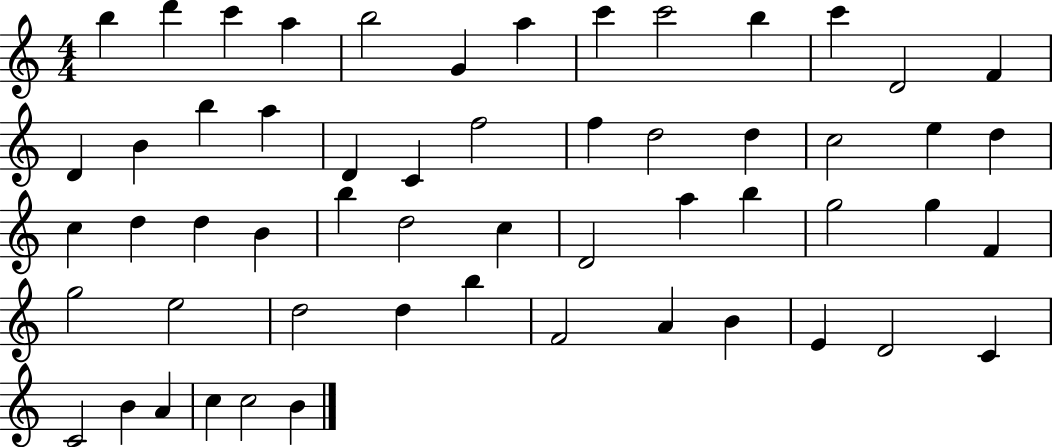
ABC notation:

X:1
T:
M:4/4
L:1/8
K:C
b2 d'2 c'2 a2 | b4 G2 a2 | c'2 c'4 b2 | c'2 D4 F2 |
D2 B2 b2 a2 | D2 C2 f4 | f2 d4 d2 | c4 e2 d2 |
c2 d2 d2 B2 | b2 d4 c2 | D4 a2 b2 | g4 g2 F2 |
g4 e4 | d4 d2 b2 | F4 A2 B2 | E2 D4 C2 |
C4 B2 A2 | c2 c4 B2 |]